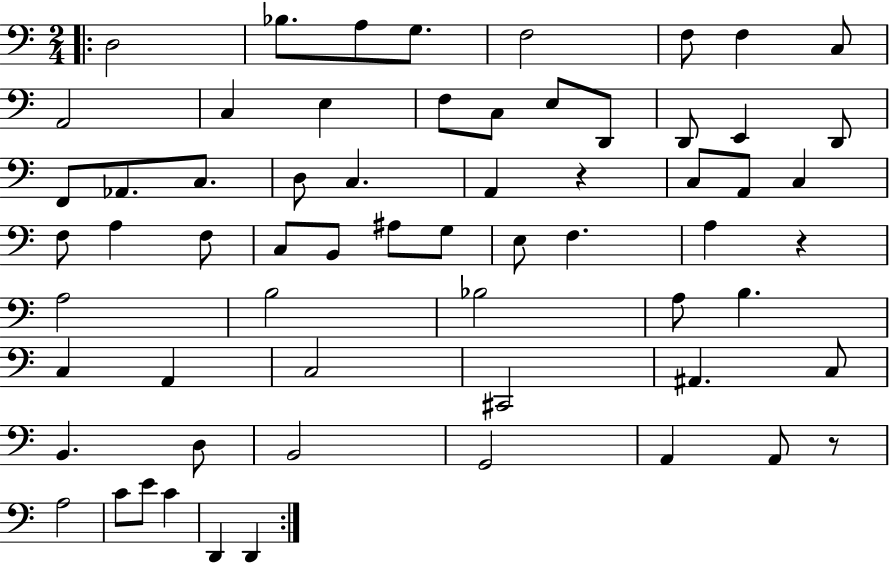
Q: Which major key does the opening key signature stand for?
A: C major